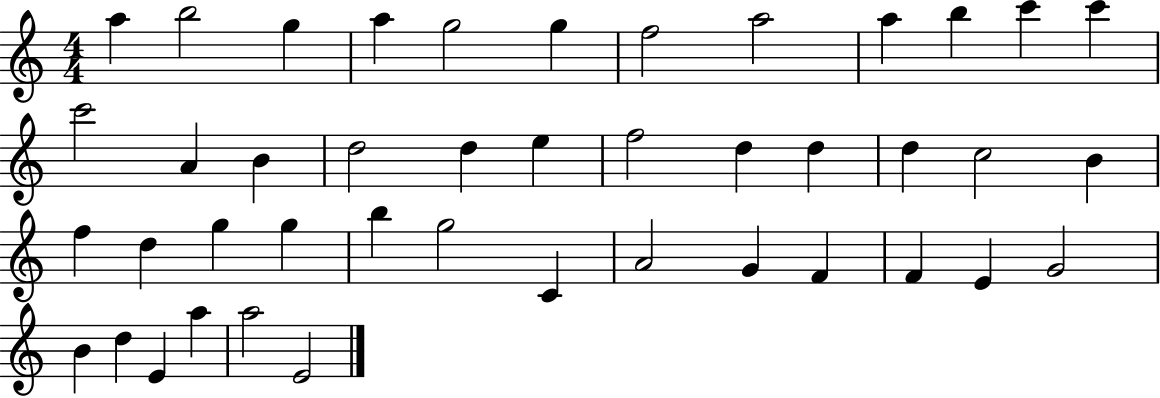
A5/q B5/h G5/q A5/q G5/h G5/q F5/h A5/h A5/q B5/q C6/q C6/q C6/h A4/q B4/q D5/h D5/q E5/q F5/h D5/q D5/q D5/q C5/h B4/q F5/q D5/q G5/q G5/q B5/q G5/h C4/q A4/h G4/q F4/q F4/q E4/q G4/h B4/q D5/q E4/q A5/q A5/h E4/h